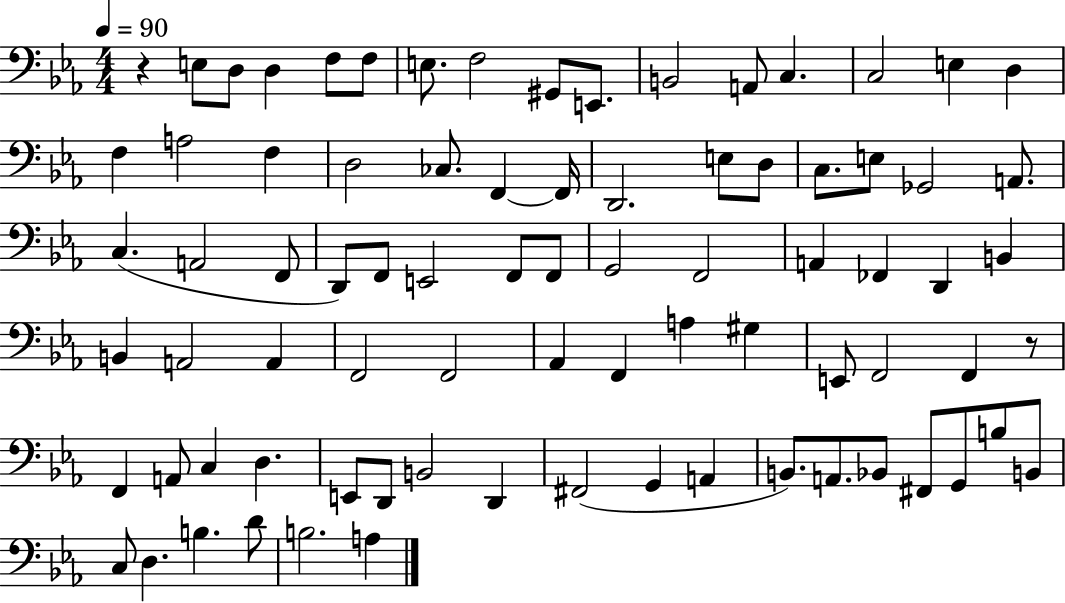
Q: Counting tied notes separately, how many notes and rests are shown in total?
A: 81